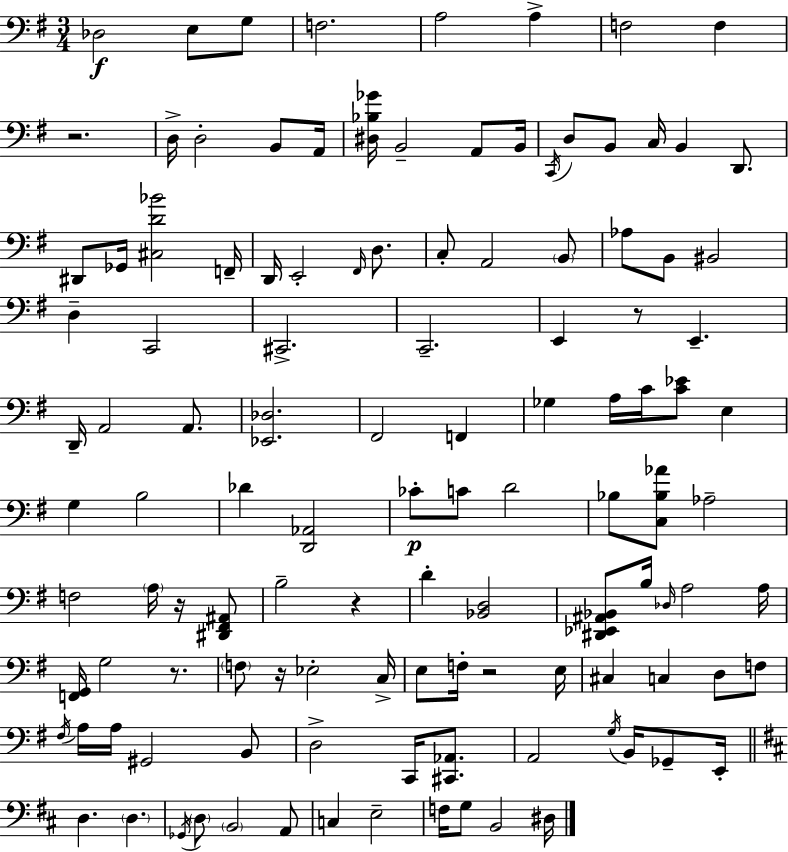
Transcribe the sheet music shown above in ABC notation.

X:1
T:
M:3/4
L:1/8
K:G clef=bass
!f!_D,4 E, G, | =F,6 | A,4 !accent!A,2 | =F,4 =F,2 |
z6 | !accent!D,/2 .D,4 B,, A,,/2 | [^D,_B,_G]/2 !tenuto!=B,,4 A,, =B,,/2 | {/C,,/2} D, B,, C,/2 B,,2 D,,3/2 |
^D,, _G,,/2 [^C,=D_B]4 !tenuto!=F,,/2 | D,,/2 .E,,4 {F,,/2} D,3/2 | .C, A,,4 B,, | _A, B,, ^B,,4 |
!tenuto!D,2 C,,4 | !accent!^C,,6 | !tenuto!C,,6 | E,,2 z !tenuto!E,,3 |
!tenuto!D,,/2 A,,4 A,,3/2 | [_E,,_D,]6 | F,,4 =F,,2 | _G,2 A,/2 C/2 [C_E] =E,2 |
G,2 B,4 | _D2 [=D,,_A,,]4 | !p!._C =C D4 | _B, [C,_B,_A] !tenuto!_A,4 |
=F,4 A,/2 z/2 [^D,,^F,,^A,,] | !tenuto!B,4 z2 | .D2 [_B,,D,]4 | [^D,,_E,,^A,,_B,,] =B,/2 {_D,/2} =A,4 =A,/2 |
[=F,,G,,]/2 G,4 z3/2 | =F, z/2 ._E,4 !accent!C,/2 | E, .=F,/2 z4 E,/2 | ^C,2 =C,2 D, =F, |
{/F,/2} A,/2 A,/2 ^G,,4 B,, | !accent!D,4 C,,/2 [^C,,_A,,]3/2 | A,,4 {/G,/2} B,,/2 !tenuto!_G,, .E,,/2 ||
K:Bm clef=bass
D,3 D,3 | {/_G,,/2} D, B,,4 A,, | =C,2 !tenuto!E,4 | =F,/2 G, B,,4 ^D,/2 |]